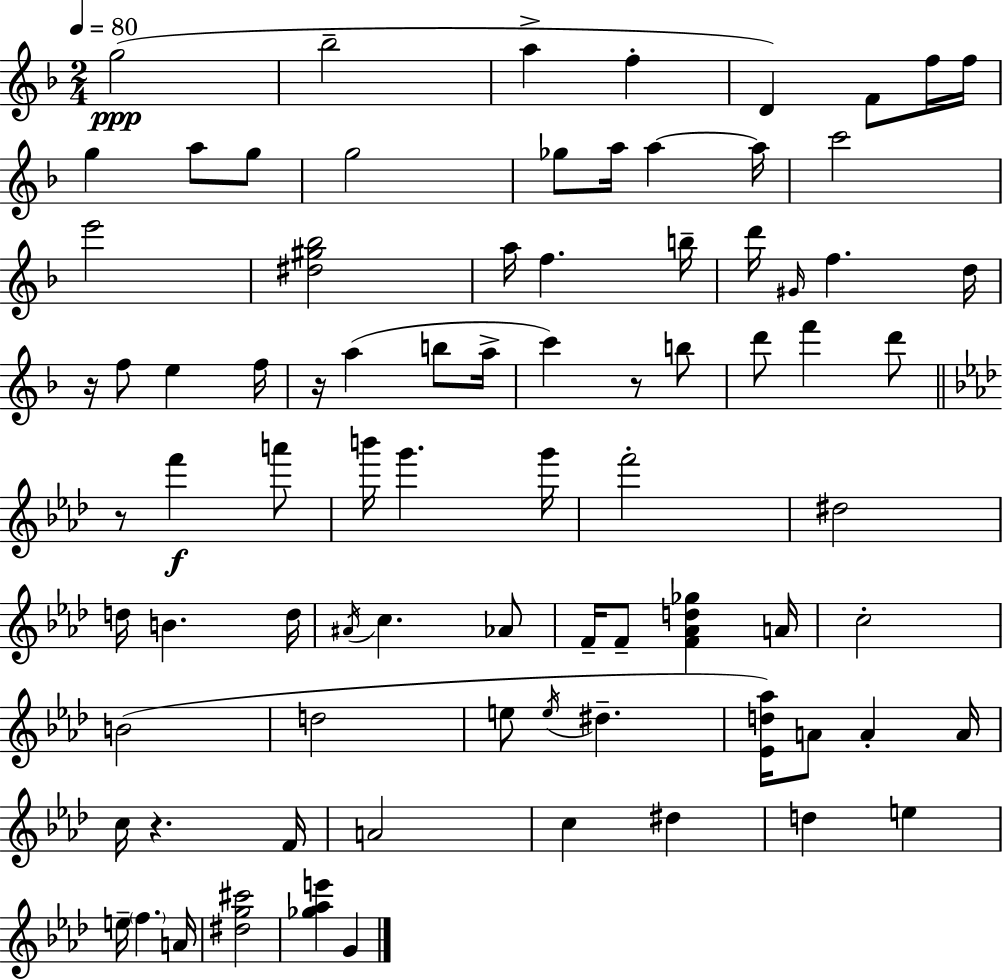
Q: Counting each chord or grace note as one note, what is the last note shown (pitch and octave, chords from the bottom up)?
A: G4